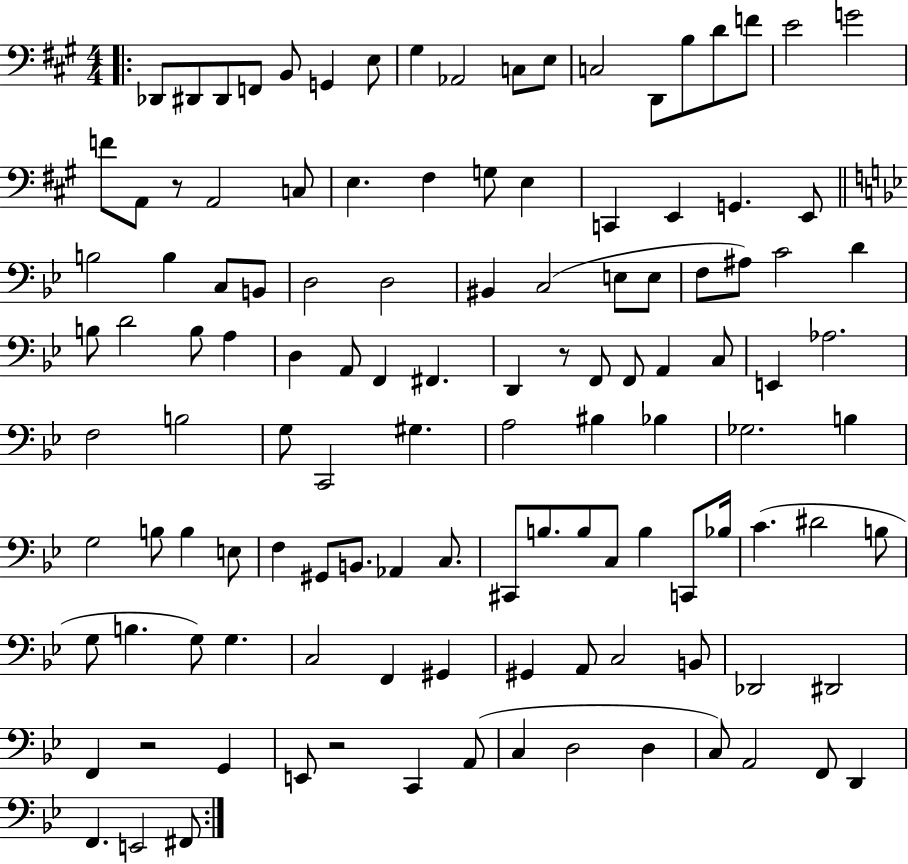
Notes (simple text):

Db2/e D#2/e D#2/e F2/e B2/e G2/q E3/e G#3/q Ab2/h C3/e E3/e C3/h D2/e B3/e D4/e F4/e E4/h G4/h F4/e A2/e R/e A2/h C3/e E3/q. F#3/q G3/e E3/q C2/q E2/q G2/q. E2/e B3/h B3/q C3/e B2/e D3/h D3/h B#2/q C3/h E3/e E3/e F3/e A#3/e C4/h D4/q B3/e D4/h B3/e A3/q D3/q A2/e F2/q F#2/q. D2/q R/e F2/e F2/e A2/q C3/e E2/q Ab3/h. F3/h B3/h G3/e C2/h G#3/q. A3/h B#3/q Bb3/q Gb3/h. B3/q G3/h B3/e B3/q E3/e F3/q G#2/e B2/e. Ab2/q C3/e. C#2/e B3/e. B3/e C3/e B3/q C2/e Bb3/s C4/q. D#4/h B3/e G3/e B3/q. G3/e G3/q. C3/h F2/q G#2/q G#2/q A2/e C3/h B2/e Db2/h D#2/h F2/q R/h G2/q E2/e R/h C2/q A2/e C3/q D3/h D3/q C3/e A2/h F2/e D2/q F2/q. E2/h F#2/e